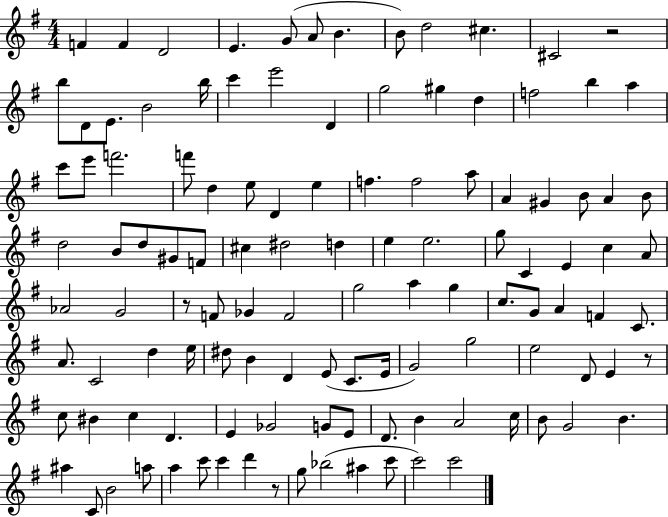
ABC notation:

X:1
T:
M:4/4
L:1/8
K:G
=F2 =F2 D4 | E3 (G A B3 | B) d4 ^c3 | ^C4 z4 |
b D E3/2 B4 b/2 | c'2 e'4 D2 | g4 ^g2 d2 | =f4 b2 a2 |
c' e' =f'6 | =f' d2 e D2 e2 | =f3 =f4 a | A2 ^G2 B A2 B |
d4 B d ^G =F | ^c2 ^d4 =d2 | e2 e6 | g C2 E2 c2 A |
_A4 G4 | z =F _G2 =F4 | g4 a2 g2 | c3/2 G A2 =F2 C3/2 |
A3/2 C4 d2 e/2 | ^d B2 =D2 (E C3/2 E/2 | G4) g4 | e4 D E2 z |
c ^B2 c2 D3 | E2 _G4 =G E | D3/2 B2 A4 c/2 | B G4 B3 |
^a2 C B4 =a | a2 c' c'2 d'2 z | g (_b4 ^a2 c' | c'4) c'4 |]